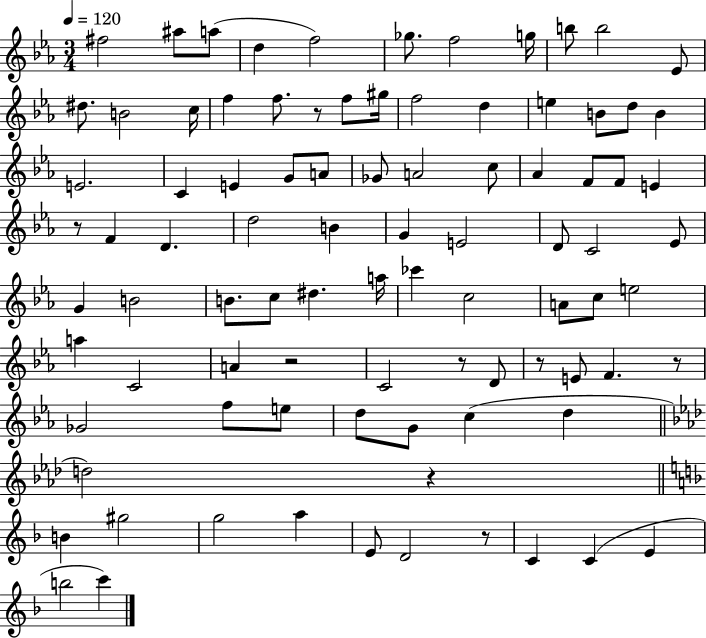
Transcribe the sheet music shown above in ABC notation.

X:1
T:
M:3/4
L:1/8
Q:1/4=120
K:Eb
^f4 ^a (=a | d2 f4) | _g3/2 f4 =g/2 | =b =b4 E |
^d3/2 =B4 c/2 | f2 f3/2 z f ^g/2 | f4 d2 | =e2 =B d =B2 |
=E6 | C2 =E2 G =A | _G =A4 c | A2 F F =E2 |
z F2 D3 | d4 =B2 | G2 =E4 | D C4 E |
G2 =B4 | =B3/2 c ^d3 =a/2 | _c'2 =c4 | =A c =e4 |
=a2 C4 | =A2 z4 | C4 z D | z =E F3 z |
_G4 f =e | d G (c2 d2 ||
K:Ab
=d4) z2 ||
K:F
=B2 ^g4 | g4 a2 | E D4 z | C2 (C2 E2 |
=b4 c'2) |]